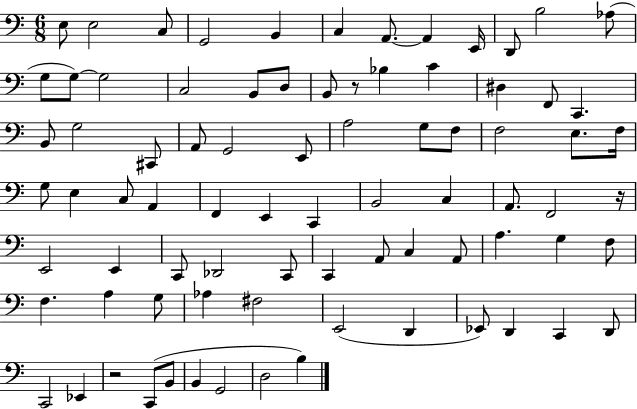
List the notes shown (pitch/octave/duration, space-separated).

E3/e E3/h C3/e G2/h B2/q C3/q A2/e. A2/q E2/s D2/e B3/h Ab3/e G3/e G3/e G3/h C3/h B2/e D3/e B2/e R/e Bb3/q C4/q D#3/q F2/e C2/q. B2/e G3/h C#2/e A2/e G2/h E2/e A3/h G3/e F3/e F3/h E3/e. F3/s G3/e E3/q C3/e A2/q F2/q E2/q C2/q B2/h C3/q A2/e. F2/h R/s E2/h E2/q C2/e Db2/h C2/e C2/q A2/e C3/q A2/e A3/q. G3/q F3/e F3/q. A3/q G3/e Ab3/q F#3/h E2/h D2/q Eb2/e D2/q C2/q D2/e C2/h Eb2/q R/h C2/e B2/e B2/q G2/h D3/h B3/q